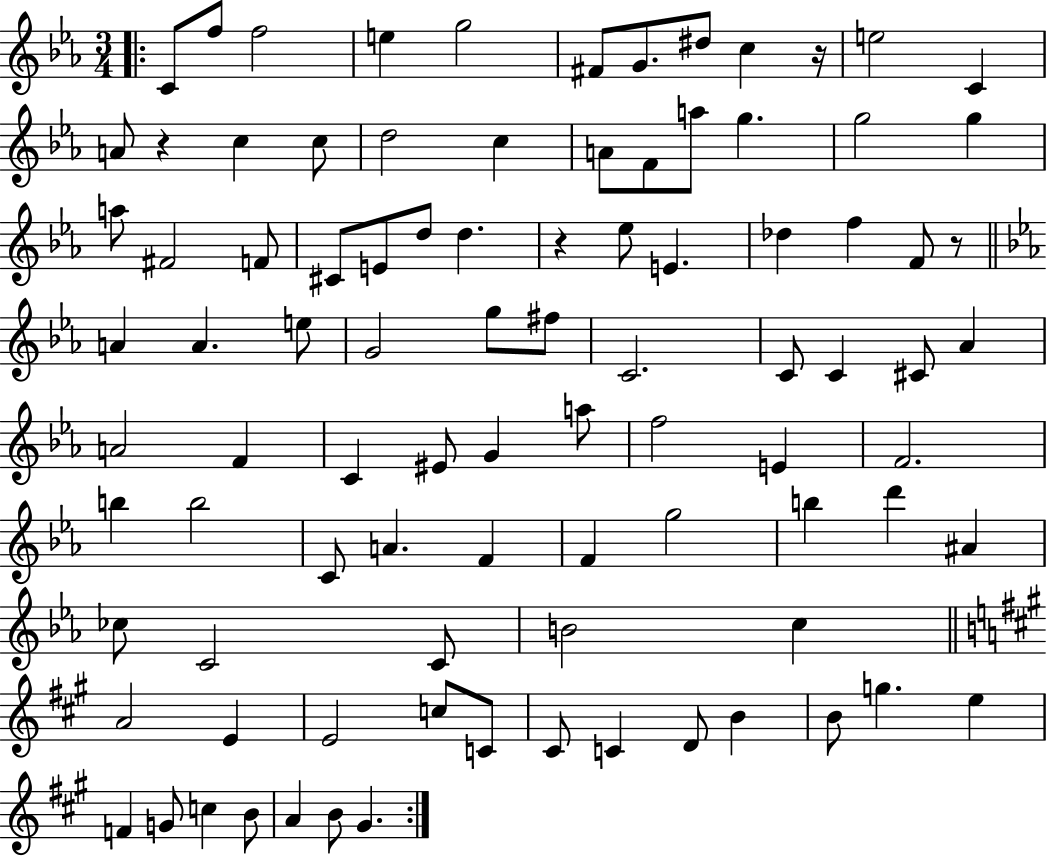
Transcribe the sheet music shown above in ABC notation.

X:1
T:
M:3/4
L:1/8
K:Eb
|: C f f4 | =e2 g4 | ^F G3/2 ^d c2 z/2 | =e4 C2 |
=A z2 c2 c | d4 c2 | =A F =a g3 | g4 g2 |
=a ^F4 =F | ^C =E d d3 | z2 e =E3 | _d2 f2 F z ||
K:Cm
=A2 =A3 =e | G4 g ^f | C6 | C C2 ^C A2 |
=A4 F2 | C2 ^E G2 =a | f4 =E2 | F6 |
=b2 =b4 | C =A3 F2 | F2 g4 | =b2 d'2 ^A2 |
_c =C4 =C | =B4 c2 ||
K:A
A4 E2 | E4 =c =C | C =C2 D B2 | B =g3 e2 |
=F2 =G =c2 B | A2 B G3 :|